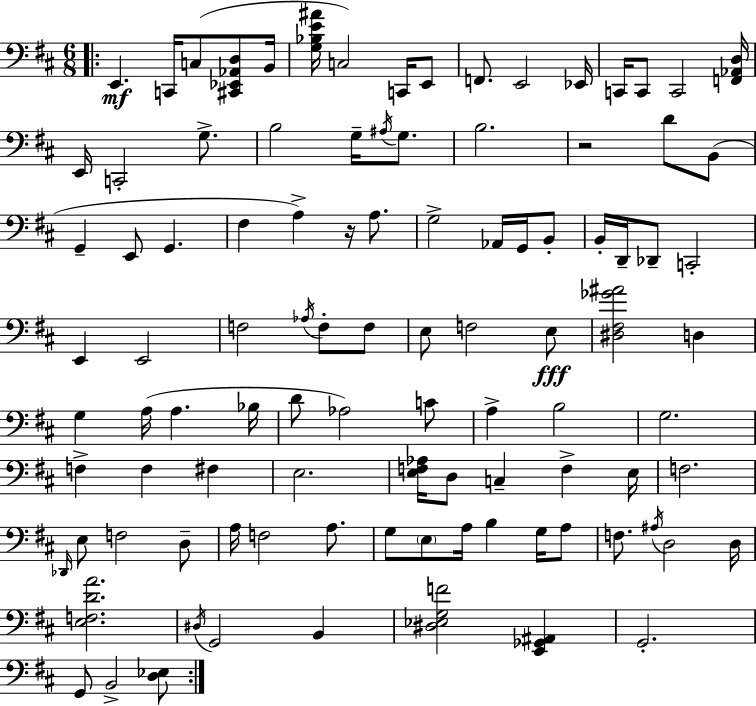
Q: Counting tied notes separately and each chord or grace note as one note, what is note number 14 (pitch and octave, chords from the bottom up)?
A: C2